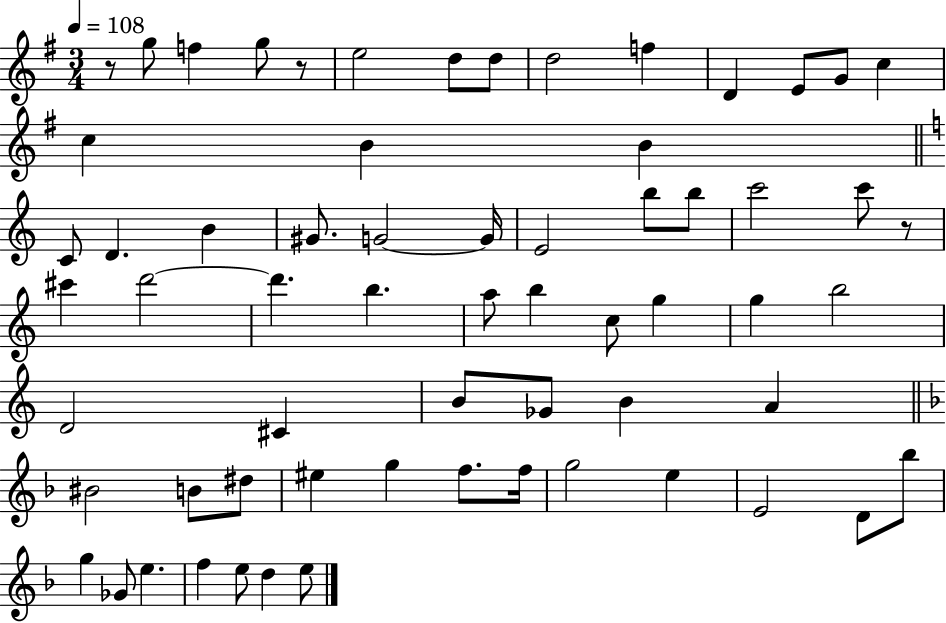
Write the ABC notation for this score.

X:1
T:
M:3/4
L:1/8
Q:1/4=108
K:G
z g =f2 g z | e4 d d | d4 =f2 | D2 E G c2 |
c2 B2 B2 ||
K:C
C D3 B2 | ^G3/2 =G4- =G/2 | E4 b b | c'4 c' z |
^c'2 d'4- | d'3 b3 | a b2 c g2 | g2 b4 |
D4 ^C2 | B _G B2 A2 ||
K:Dm
^B4 =B ^d | ^e2 g2 f3/2 f/2 | g4 e2 | E4 D b |
g2 _G e3 | f2 e d2 e |]